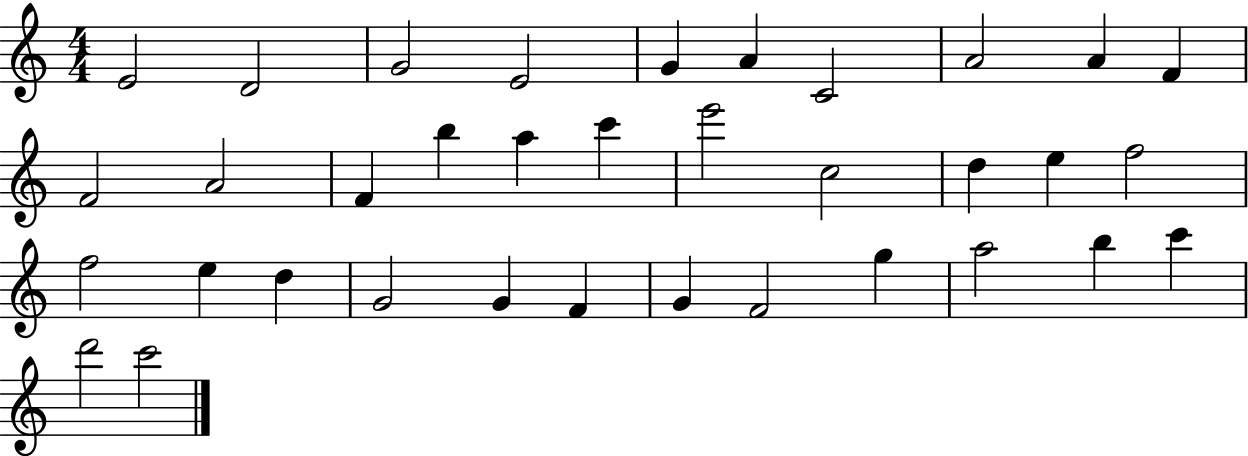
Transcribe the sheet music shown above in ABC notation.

X:1
T:
M:4/4
L:1/8
K:C
E4 D4 | G4 E4 | G2 A2 C4 | A4 A2 F2 |
F4 A4 | F2 b2 a2 c'2 | e'4 c4 | d2 e2 f4 |
f4 e2 d2 | G4 G2 F2 | G2 F4 g2 | a4 b2 c'2 |
d'4 c'4 |]